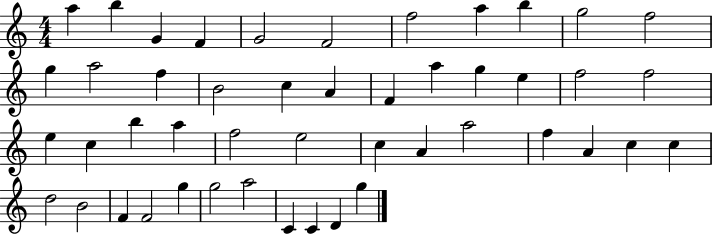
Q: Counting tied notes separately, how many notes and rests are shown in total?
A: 47